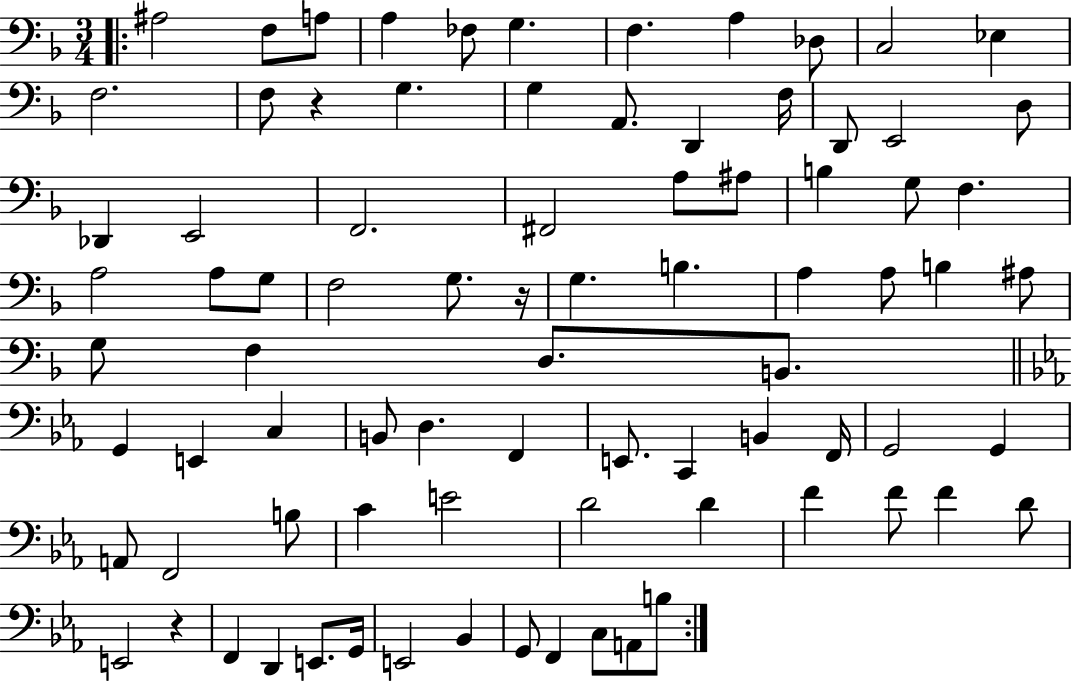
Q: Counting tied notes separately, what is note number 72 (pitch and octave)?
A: E2